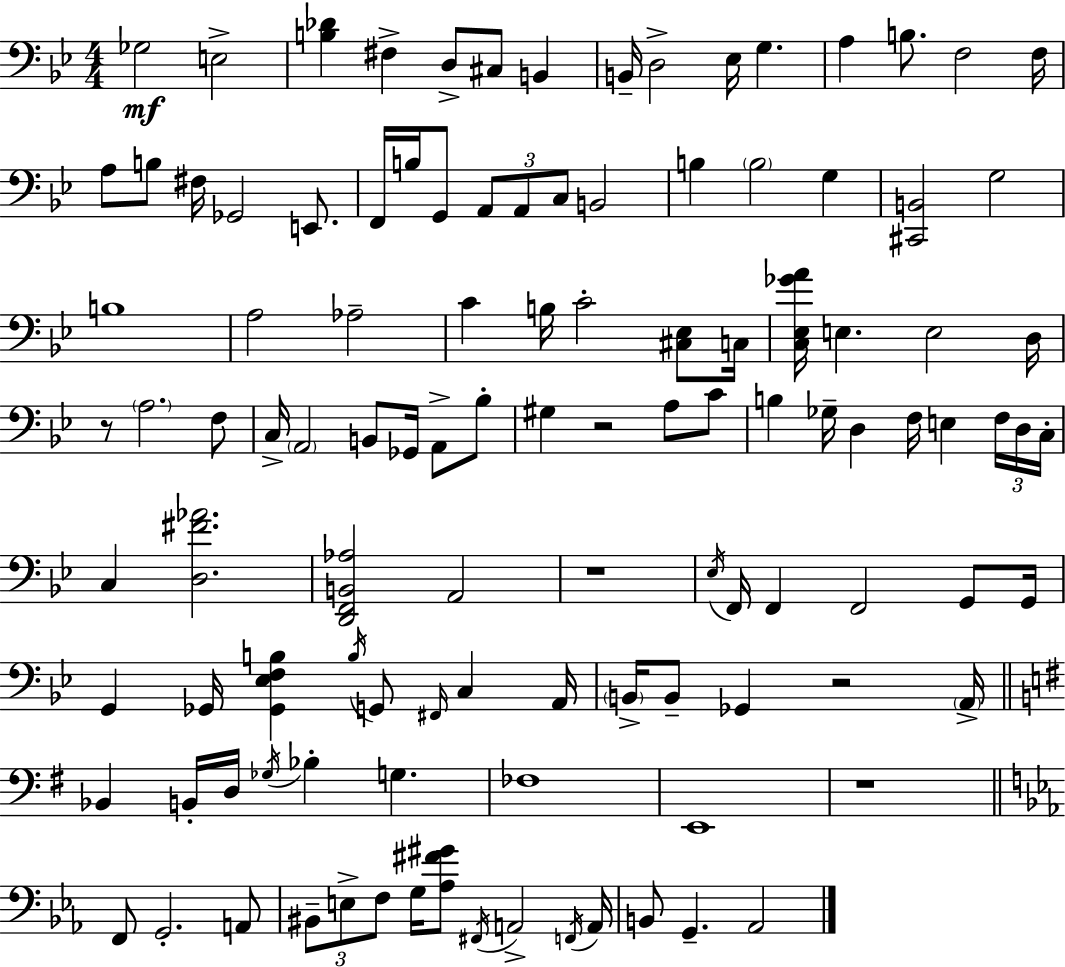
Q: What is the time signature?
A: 4/4